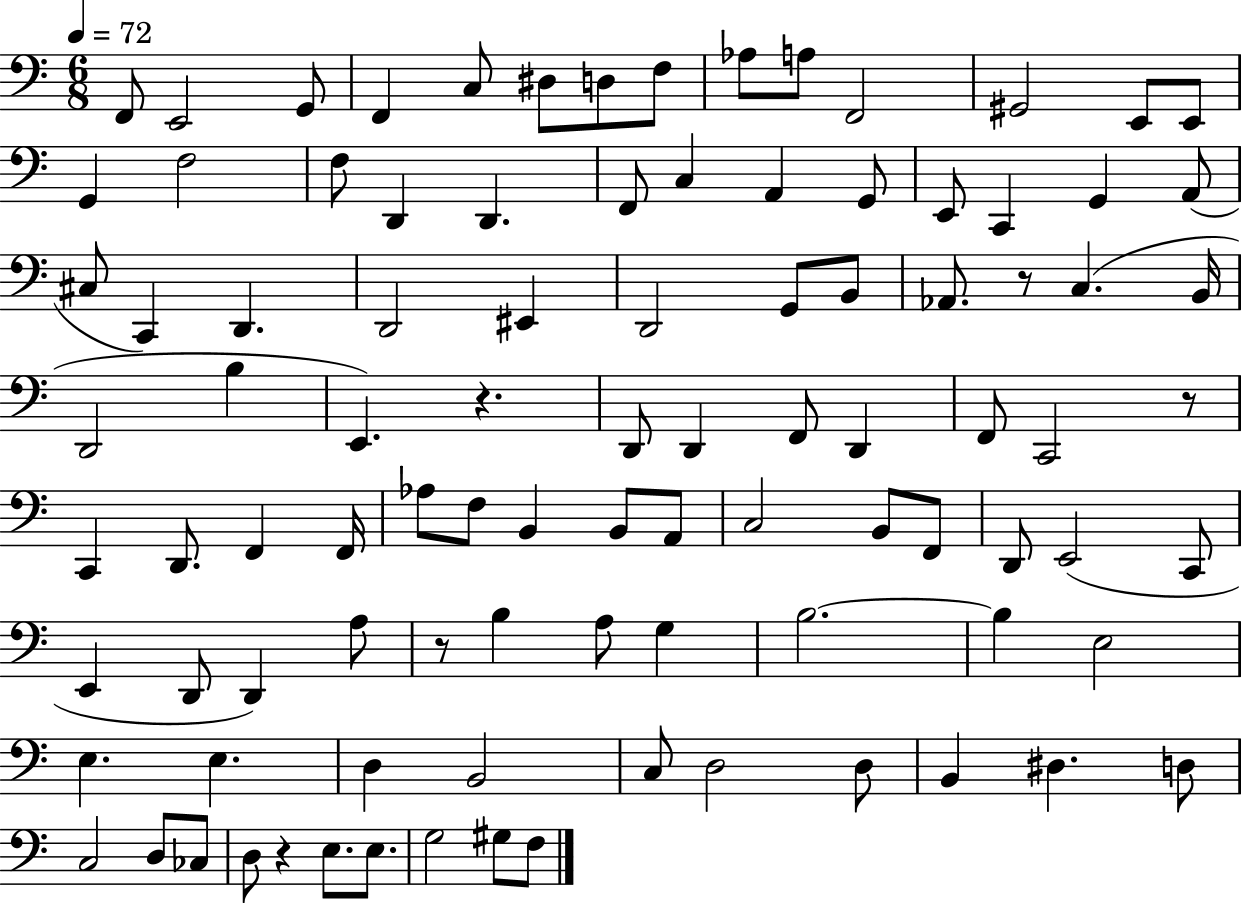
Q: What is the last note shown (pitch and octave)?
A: F3